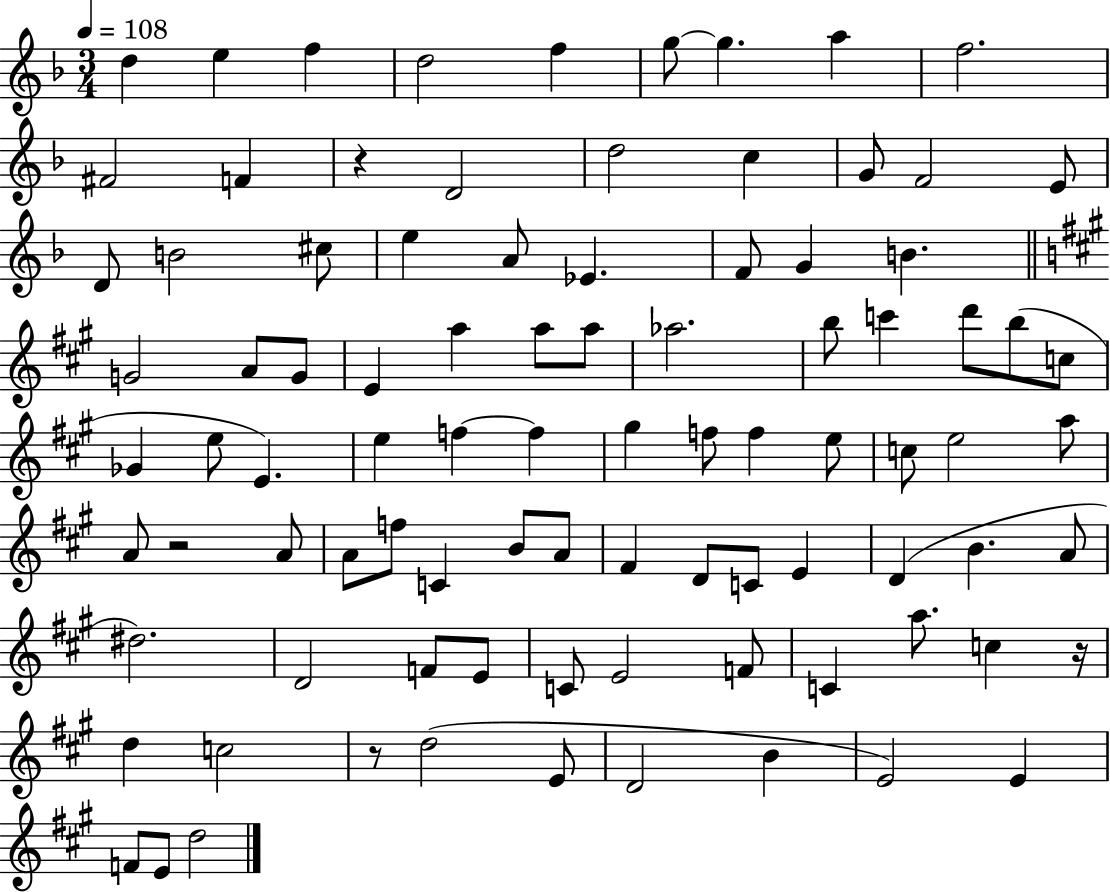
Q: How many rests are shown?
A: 4